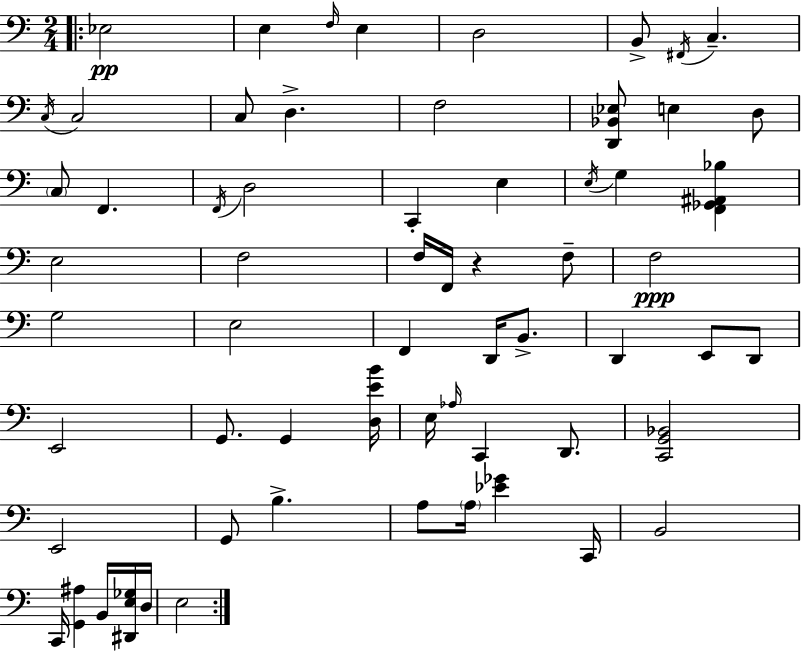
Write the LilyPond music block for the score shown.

{
  \clef bass
  \numericTimeSignature
  \time 2/4
  \key c \major
  \repeat volta 2 { \bar ".|:" ees2\pp | e4 \grace { f16 } e4 | d2 | b,8-> \acciaccatura { fis,16 } c4.-- | \break \acciaccatura { c16 } c2 | c8 d4.-> | f2 | <d, bes, ees>8 e4 d8 | \break \parenthesize c8 f,4. | \acciaccatura { f,16 } d2 | c,4-. e4 | \acciaccatura { e16 } g4 <f, ges, ais, bes>4 | \break e2 | f2 | f16 f,16 r4 f8-- | f2\ppp | \break g2 | e2 | f,4 d,16 b,8.-> | d,4 e,8 d,8 | \break e,2 | g,8. g,4 <d e' b'>16 | e16 \grace { aes16 } c,4 d,8. | <c, g, bes,>2 | \break e,2 | g,8 b4.-> | a8 \parenthesize a16 <ees' ges'>4 c,16 | b,2 | \break c,16 <g, ais>4 b,16 <dis, e ges>16 d16 | e2 | }
}